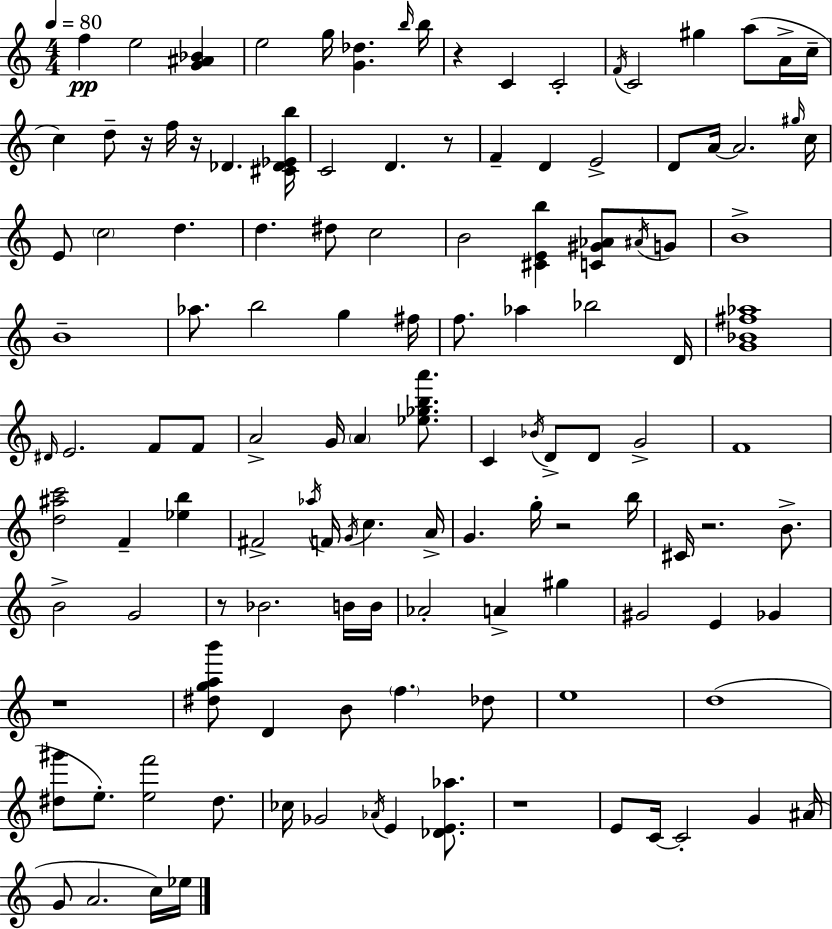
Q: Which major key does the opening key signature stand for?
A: C major